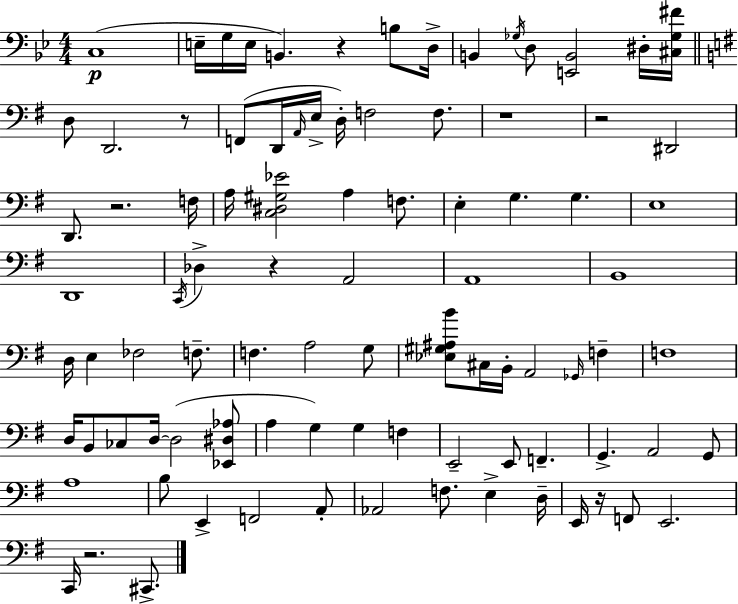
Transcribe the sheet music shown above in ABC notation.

X:1
T:
M:4/4
L:1/8
K:Bb clef=bass
(!p!C,8 | !tenuto!=E,/2 G,/2 =E,/2 =B,,3) z2 =B, !accent!D,/2 | =B,,2 {/_G,/2} D, [=E,,=B,,]4 .^D,/2 [^C,_G,^F]/2 ||
K:G clef=bass
D, D,,6 z | (=F,, D,,/2 {A,,/2} !accent!E,/2 .D,/2) =F,4 =F,3/2 | z8 | z4 ^D,,4 |
D,,3/2 z6 =F,/2 | A,/2 [C,^D,^G,_E]4 A,2 =F,3/2 | .E,2 G,3 G,3 | E,8 |
D,,8 | {/C,,/2} !accent!_D,2 z2 A,,4 | A,,8 | B,,8 |
D,/2 E,2 _F,4 !tenuto!=F,3/2 | =F,3 A,4 G, | [_E,^G,^A,B] ^C,/2 .B,,/2 =A,,4 {_G,,/2} !tenuto!=F,2 | =F,8 |
D,/2 B,, _C, D,/2- (D,4 [_E,,^D,_A,] | A,2 G,2) G,2 =F,2 | !tenuto!E,,4 E,, !tenuto!=F,,3 | !accent!G,,3 A,,4 G,, |
A,8 | B, !accent!E,,2 =F,,4 .A,, | _A,,4 =F,3/2 !accent!E,2 !tenuto!D,/2 | E,,/2 z/2 =F,, E,,6 |
C,,/2 z6 !accent!^C,,3/2 |]